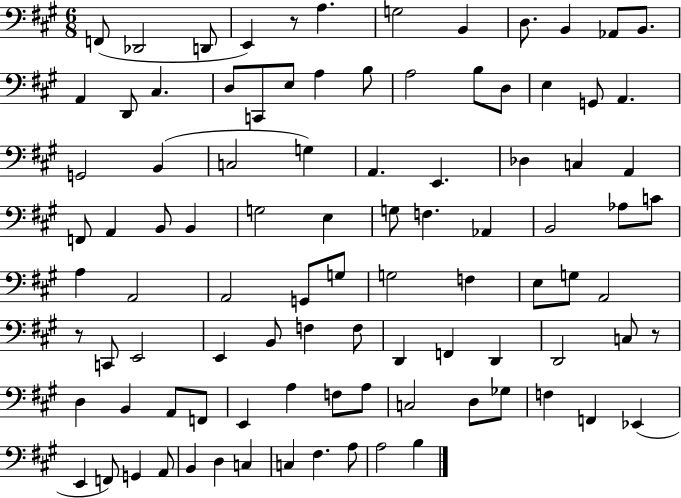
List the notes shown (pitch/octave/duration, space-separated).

F2/e Db2/h D2/e E2/q R/e A3/q. G3/h B2/q D3/e. B2/q Ab2/e B2/e. A2/q D2/e C#3/q. D3/e C2/e E3/e A3/q B3/e A3/h B3/e D3/e E3/q G2/e A2/q. G2/h B2/q C3/h G3/q A2/q. E2/q. Db3/q C3/q A2/q F2/e A2/q B2/e B2/q G3/h E3/q G3/e F3/q. Ab2/q B2/h Ab3/e C4/e A3/q A2/h A2/h G2/e G3/e G3/h F3/q E3/e G3/e A2/h R/e C2/e E2/h E2/q B2/e F3/q F3/e D2/q F2/q D2/q D2/h C3/e R/e D3/q B2/q A2/e F2/e E2/q A3/q F3/e A3/e C3/h D3/e Gb3/e F3/q F2/q Eb2/q E2/q F2/e G2/q A2/e B2/q D3/q C3/q C3/q F#3/q. A3/e A3/h B3/q